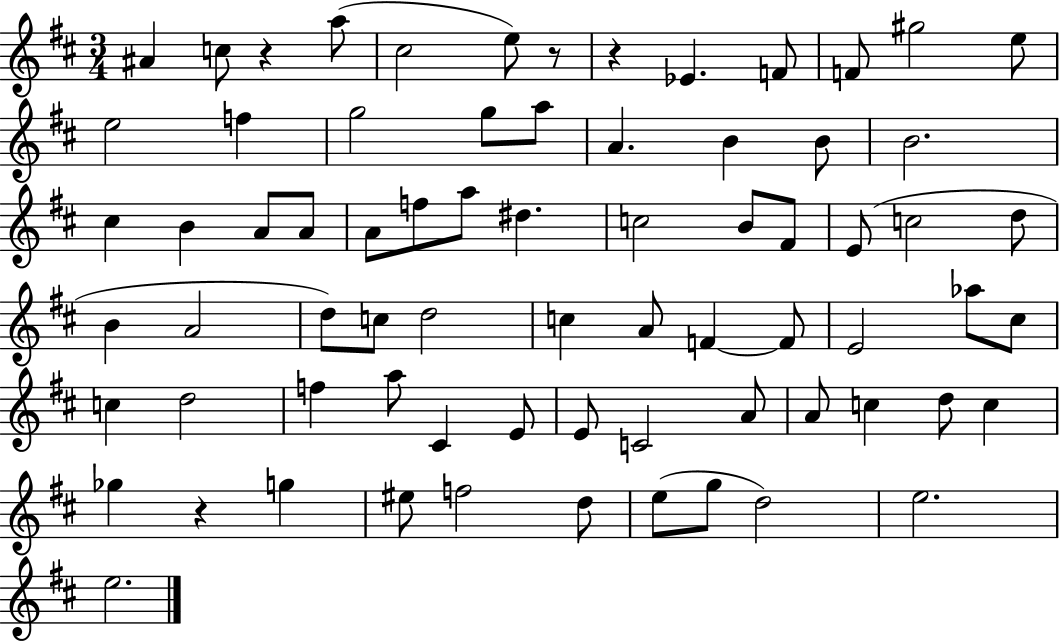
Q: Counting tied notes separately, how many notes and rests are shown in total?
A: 72